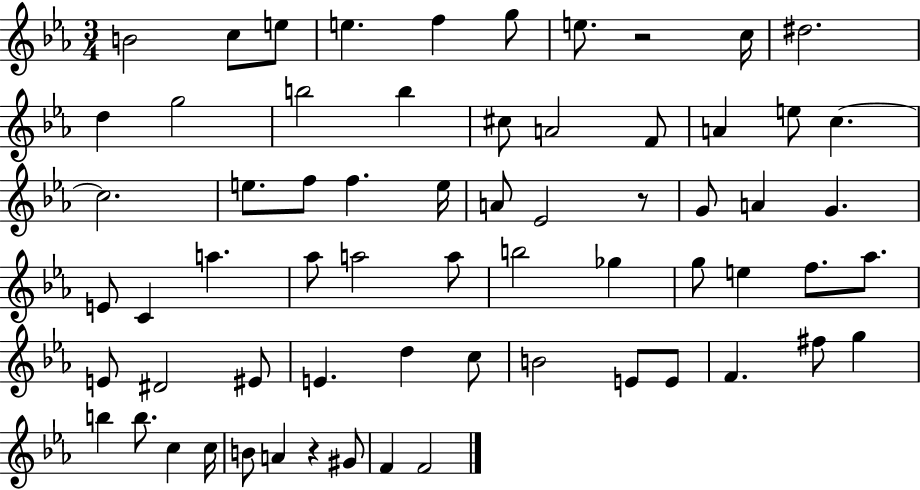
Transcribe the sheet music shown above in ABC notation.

X:1
T:
M:3/4
L:1/8
K:Eb
=B4 c =e | =e3 f2 g | =e3/2 z4 c/2 | ^d6 |
d2 g4 | =b4 =b2 | ^c =A4 F | =A2 =e c3- |
c6 | =e3/2 f f3 =e/2 | =A E4 z | G =A2 G3 |
=E C2 =a3 | a =a4 =a | =b4 _g2 | g =e2 f3/2 a3/2 |
=E ^D4 ^E | =E3 d2 c | =B4 =E =E | F3 ^f g2 |
=b2 =b3/2 c2 c/2 | =B =A2 z2 ^G | F2 F4 |]